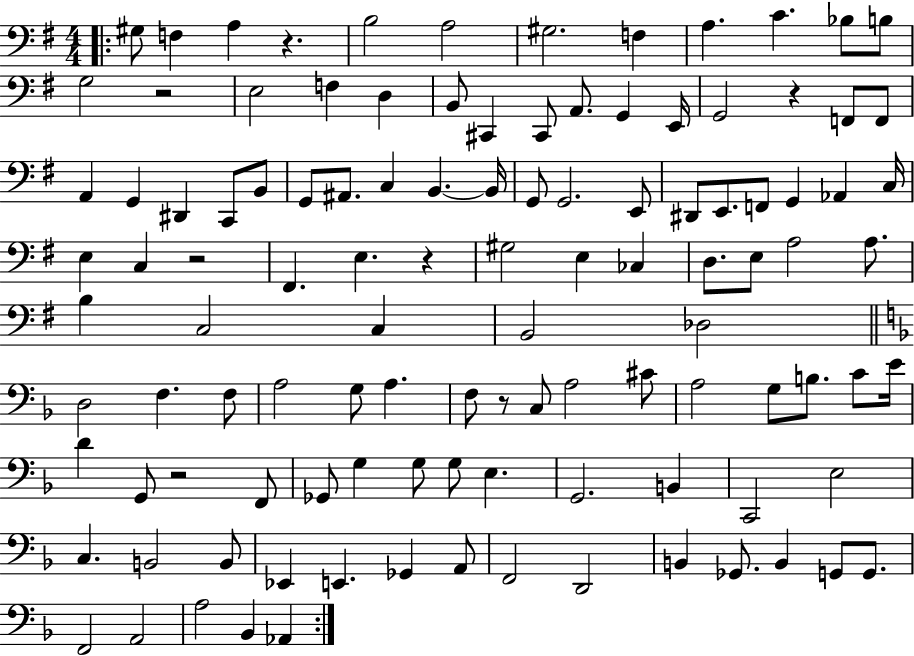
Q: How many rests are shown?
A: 7